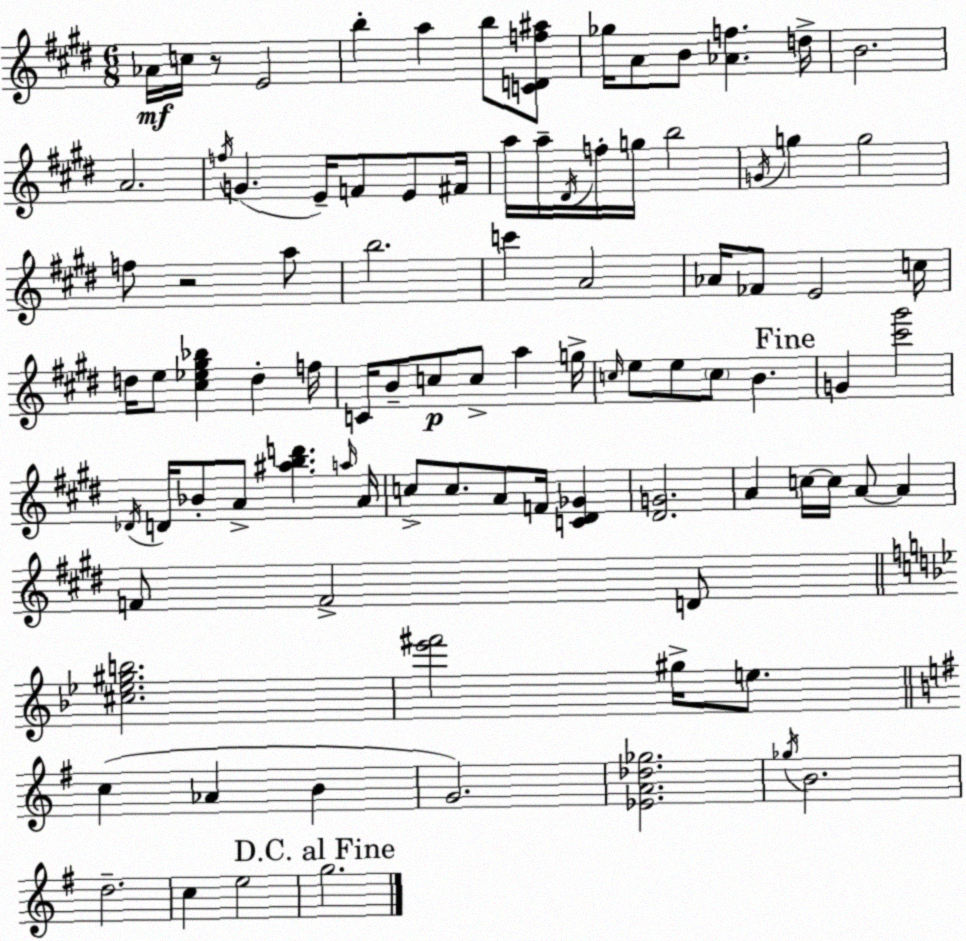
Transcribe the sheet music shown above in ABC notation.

X:1
T:
M:6/8
L:1/8
K:E
!mf!_A/2 =c/2 z E4 | .b2 a2 b [=C=D=f^a] | _g/2 A B [_A=f]3 !accent!=d/2 | B6 |
A6 | {/=f/2} (=G3 !tenuto!E/2) =F E ^F/2 | a/2 !tenuto!a/2 {/D/2} .=f/2 =g/2 b4 | {/=G/2} =g2 =g4 |
=f z4 a | b6 | =c'2 A4 | _A/2 _F E4 =c/2 |
=d/2 e [c_eg_b]2 .=d2 =f/2 | =C/2 !tenuto!B !p!=c !accent!=c a2 !accent!=g/2 | {=c/2} e e =c B3 "^Fine"| =G2 [c'^g']4 |
{/_D/2} =D/2 ._B !accent!A [^a=b=d']3 {=a/2} =A/2 | !accent!=c =c3/2 A =F/2 [=CD_G]2 | [D=G]6 | A2 =c/2- =c/2 A- A2 |
=F !accent!=F4 =D ||
K:Gm
[^ce^g=b]6 | [e'^f']4 !accent!^g/2 =e3/2 ||
K:G
(c2 _A2 B2 | G6) | [_EA_d_g]6 | {/_g/2} B6 |
!tenuto!d6 | c2 e4 | g6 "^D.C. al Fine"|]